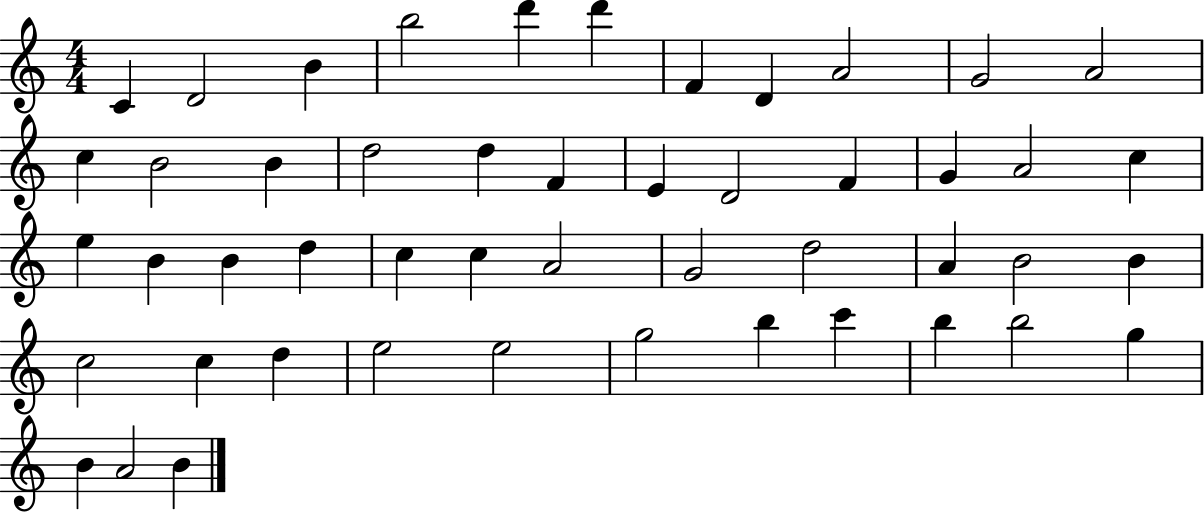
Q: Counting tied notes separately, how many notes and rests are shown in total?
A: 49